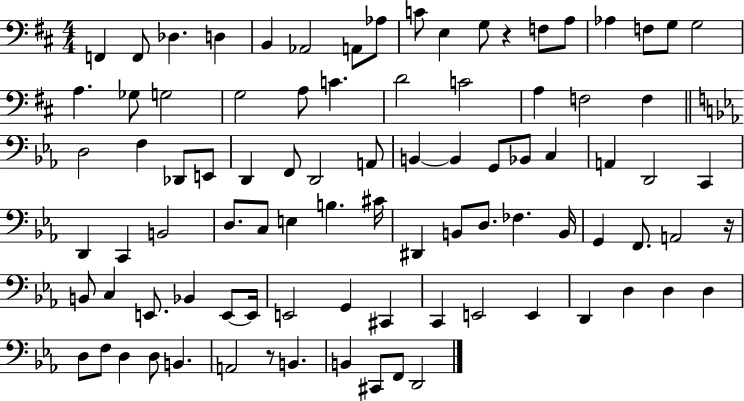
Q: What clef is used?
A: bass